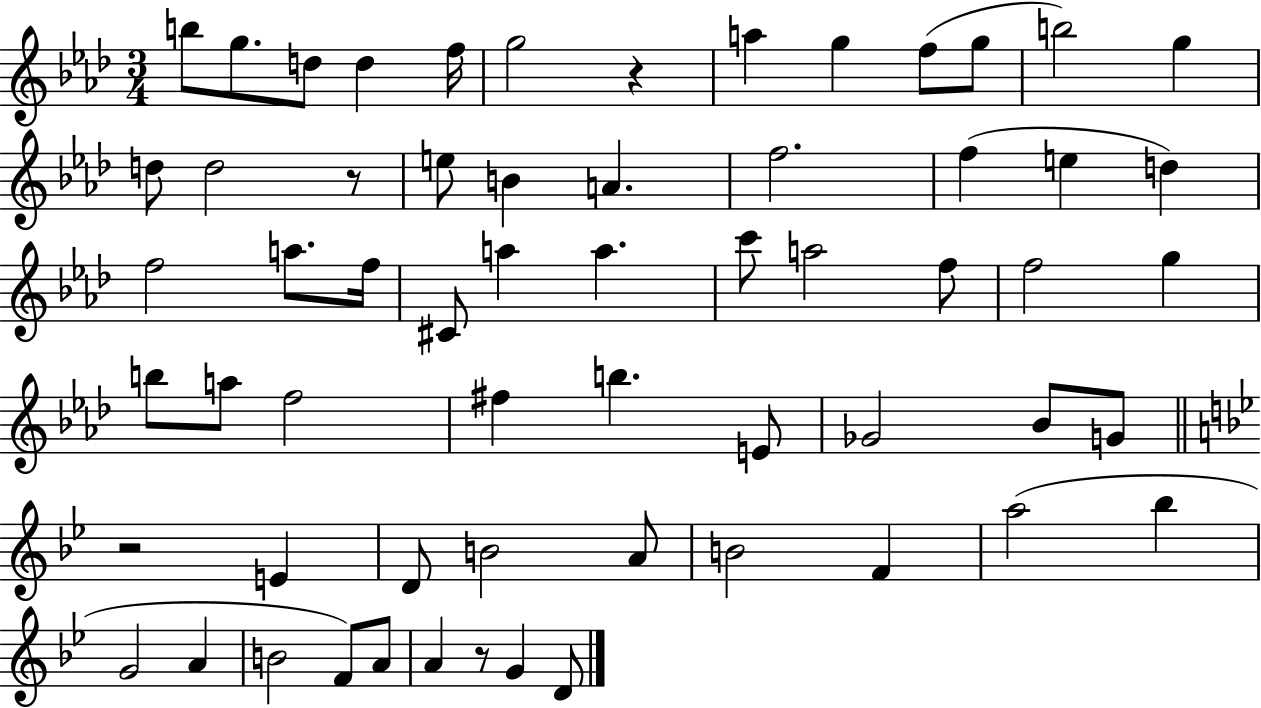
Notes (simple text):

B5/e G5/e. D5/e D5/q F5/s G5/h R/q A5/q G5/q F5/e G5/e B5/h G5/q D5/e D5/h R/e E5/e B4/q A4/q. F5/h. F5/q E5/q D5/q F5/h A5/e. F5/s C#4/e A5/q A5/q. C6/e A5/h F5/e F5/h G5/q B5/e A5/e F5/h F#5/q B5/q. E4/e Gb4/h Bb4/e G4/e R/h E4/q D4/e B4/h A4/e B4/h F4/q A5/h Bb5/q G4/h A4/q B4/h F4/e A4/e A4/q R/e G4/q D4/e